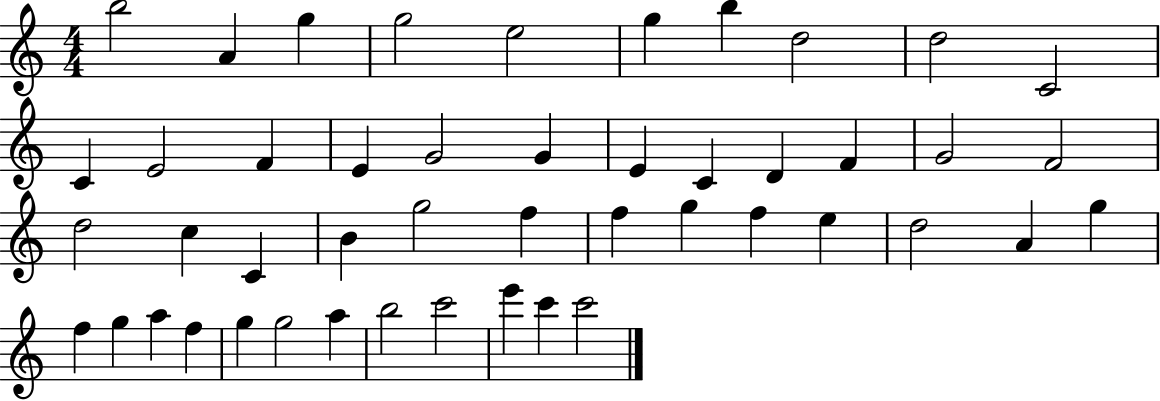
B5/h A4/q G5/q G5/h E5/h G5/q B5/q D5/h D5/h C4/h C4/q E4/h F4/q E4/q G4/h G4/q E4/q C4/q D4/q F4/q G4/h F4/h D5/h C5/q C4/q B4/q G5/h F5/q F5/q G5/q F5/q E5/q D5/h A4/q G5/q F5/q G5/q A5/q F5/q G5/q G5/h A5/q B5/h C6/h E6/q C6/q C6/h